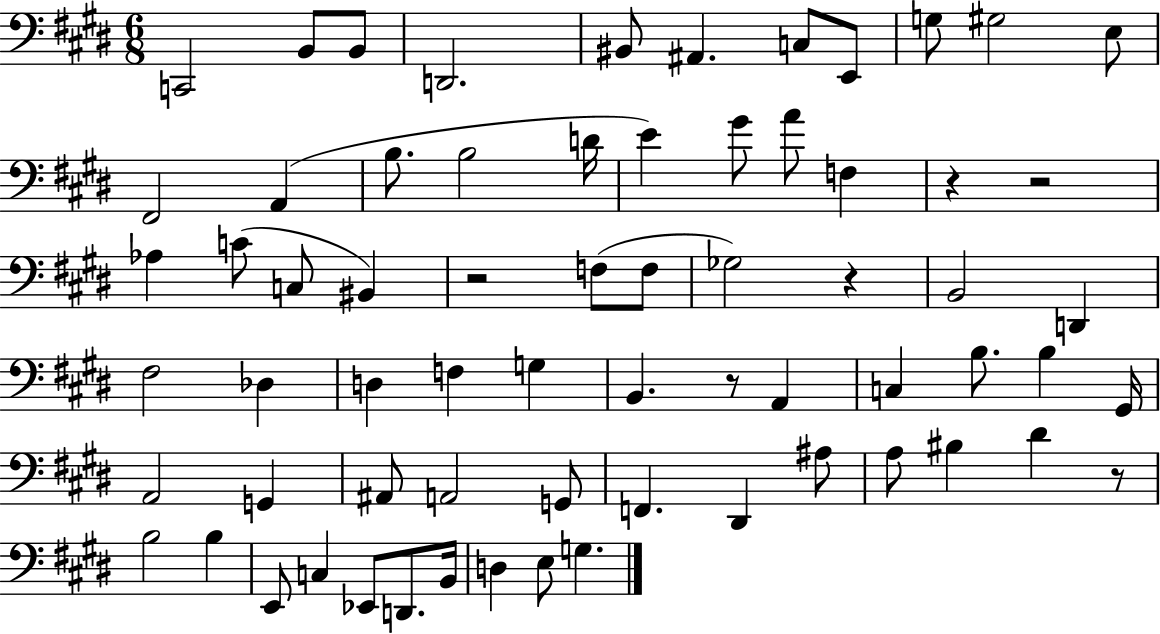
{
  \clef bass
  \numericTimeSignature
  \time 6/8
  \key e \major
  c,2 b,8 b,8 | d,2. | bis,8 ais,4. c8 e,8 | g8 gis2 e8 | \break fis,2 a,4( | b8. b2 d'16 | e'4) gis'8 a'8 f4 | r4 r2 | \break aes4 c'8( c8 bis,4) | r2 f8( f8 | ges2) r4 | b,2 d,4 | \break fis2 des4 | d4 f4 g4 | b,4. r8 a,4 | c4 b8. b4 gis,16 | \break a,2 g,4 | ais,8 a,2 g,8 | f,4. dis,4 ais8 | a8 bis4 dis'4 r8 | \break b2 b4 | e,8 c4 ees,8 d,8. b,16 | d4 e8 g4. | \bar "|."
}